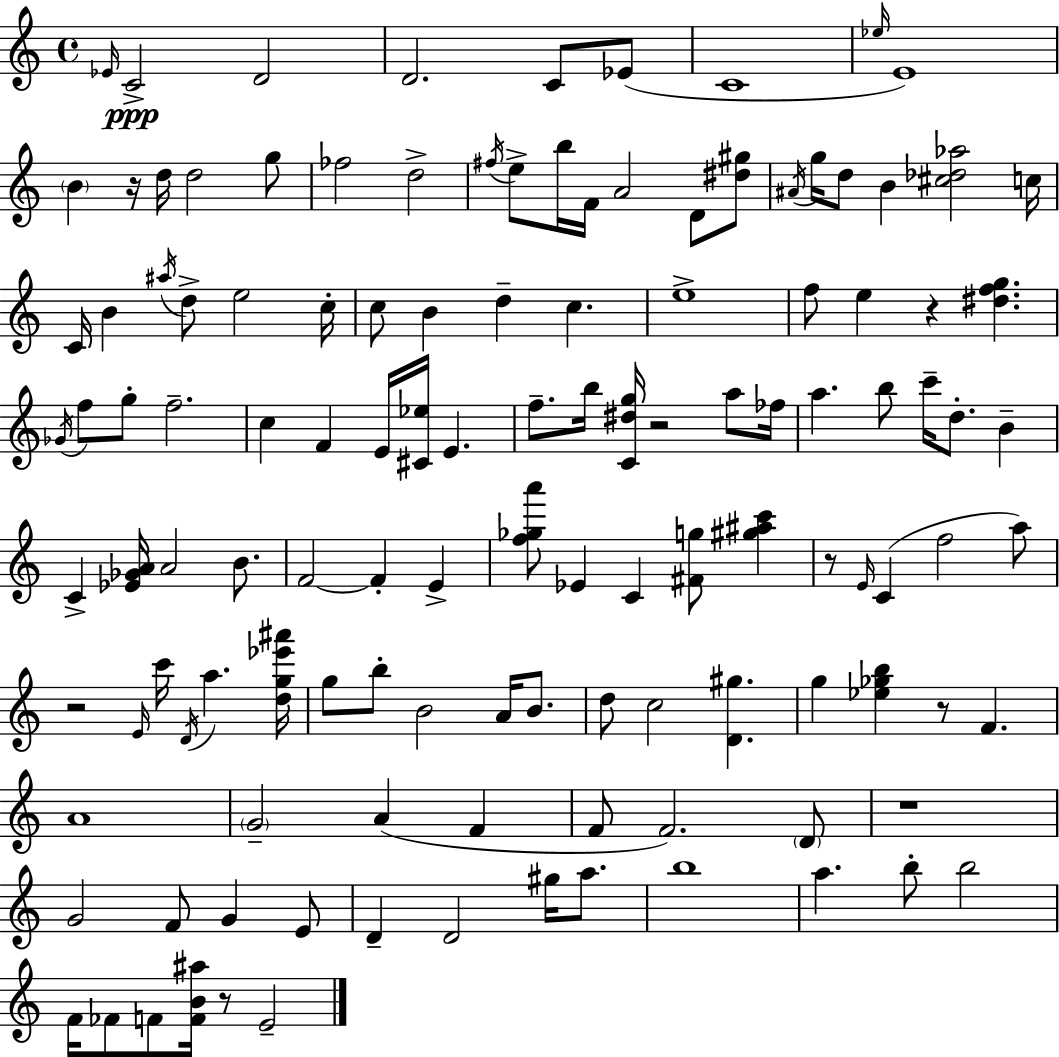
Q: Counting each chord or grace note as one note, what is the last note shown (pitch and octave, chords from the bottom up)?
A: E4